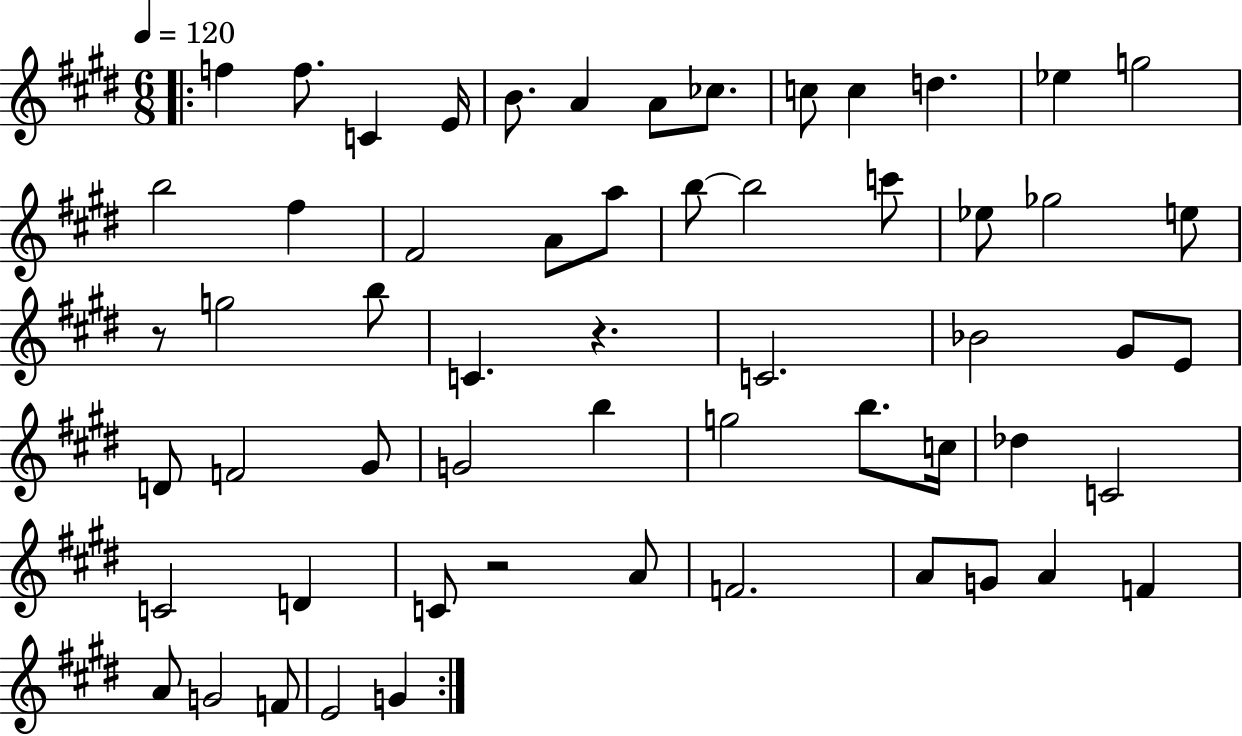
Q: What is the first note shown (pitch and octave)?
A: F5